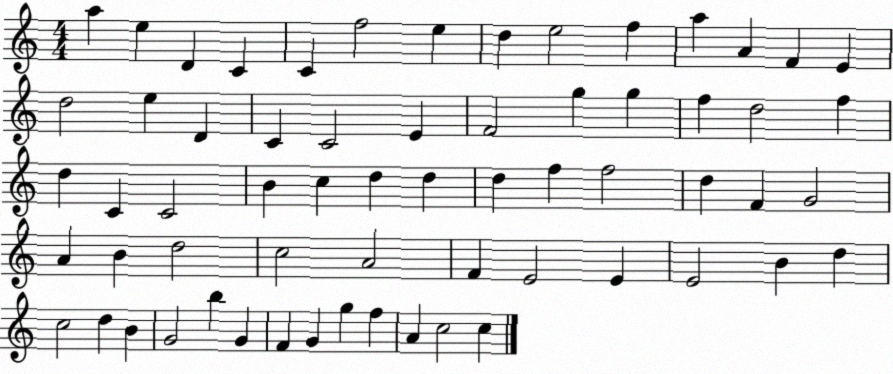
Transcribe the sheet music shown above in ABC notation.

X:1
T:
M:4/4
L:1/8
K:C
a2 e2 D2 C2 | C2 f4 e2 | d2 e4 f2 | a2 A2 F2 E2 |
d4 e2 D2 | C2 C4 E2 | F4 g2 g2 | f2 d4 f2 |
d2 C2 C4 | B2 c2 d2 d2 | d2 f2 f4 | d2 F2 G4 |
A2 B2 d4 | c4 A4 | F2 E4 E2 | E4 B2 d2 |
c4 d2 B2 | G4 b2 G2 | F2 G2 g2 f2 | A2 c4 c2 |]